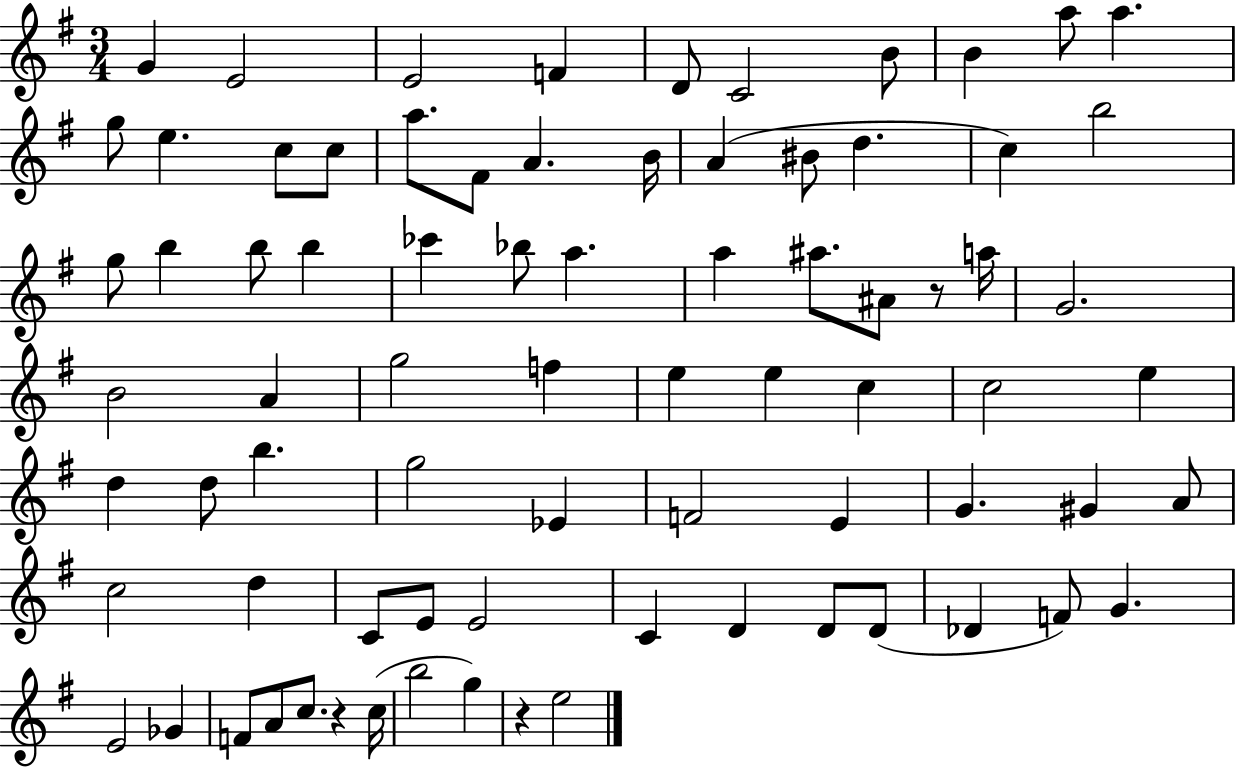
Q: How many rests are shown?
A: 3